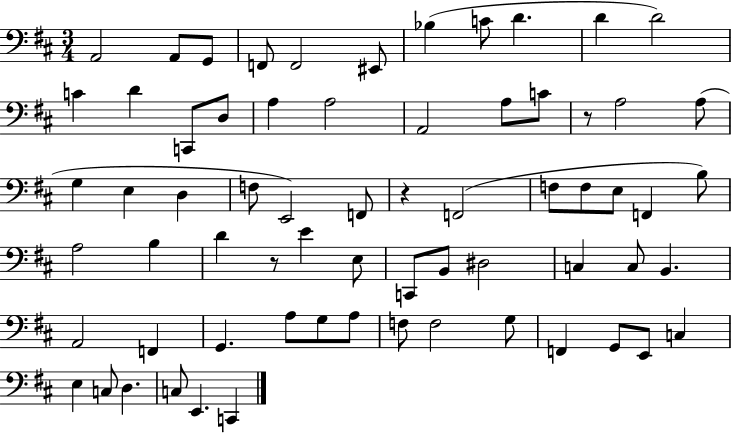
{
  \clef bass
  \numericTimeSignature
  \time 3/4
  \key d \major
  a,2 a,8 g,8 | f,8 f,2 eis,8 | bes4( c'8 d'4. | d'4 d'2) | \break c'4 d'4 c,8 d8 | a4 a2 | a,2 a8 c'8 | r8 a2 a8( | \break g4 e4 d4 | f8 e,2) f,8 | r4 f,2( | f8 f8 e8 f,4 b8) | \break a2 b4 | d'4 r8 e'4 e8 | c,8 b,8 dis2 | c4 c8 b,4. | \break a,2 f,4 | g,4. a8 g8 a8 | f8 f2 g8 | f,4 g,8 e,8 c4 | \break e4 c8 d4. | c8 e,4. c,4 | \bar "|."
}